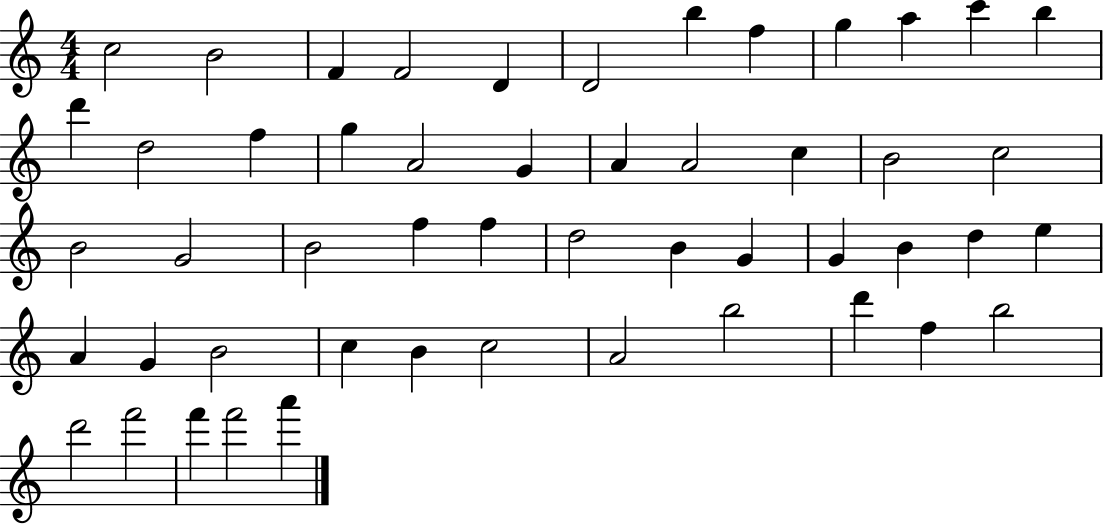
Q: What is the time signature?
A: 4/4